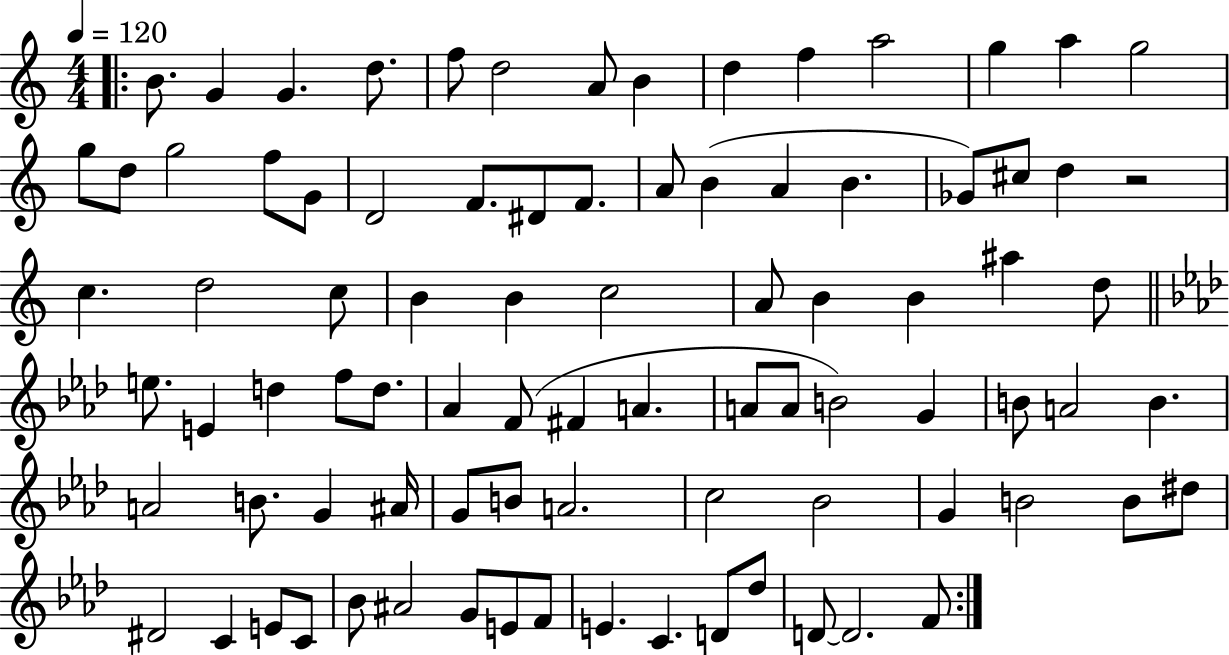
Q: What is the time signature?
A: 4/4